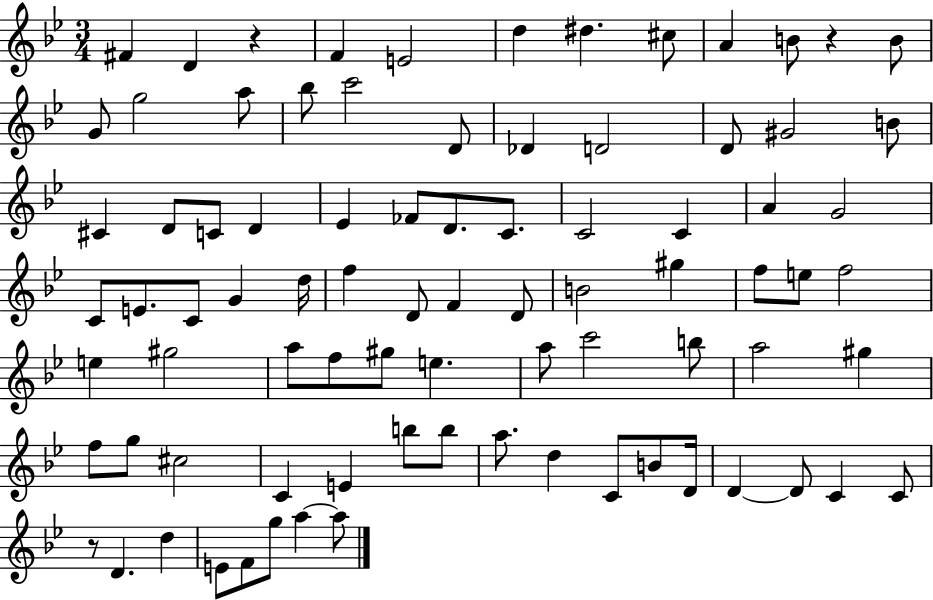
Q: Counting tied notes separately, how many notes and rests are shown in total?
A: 84